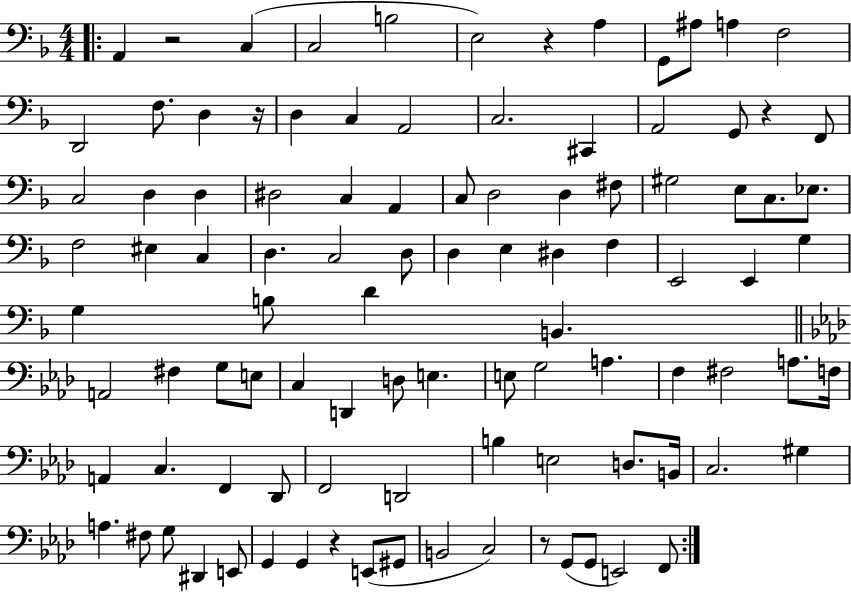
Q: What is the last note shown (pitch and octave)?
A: F2